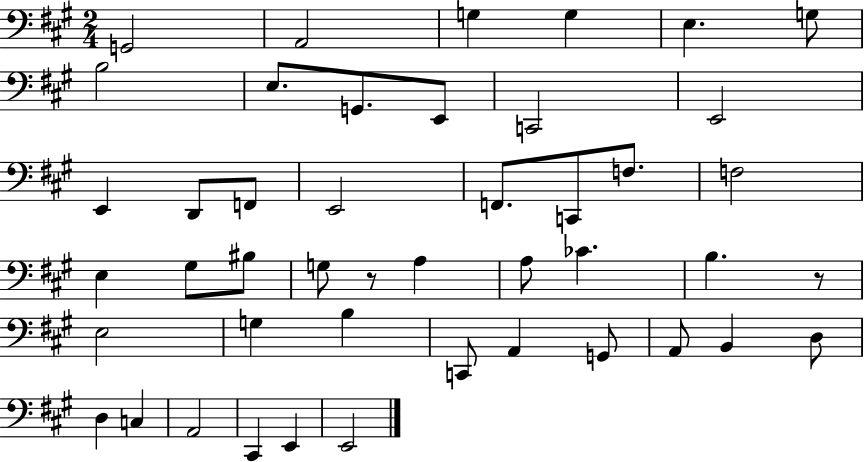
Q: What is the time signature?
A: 2/4